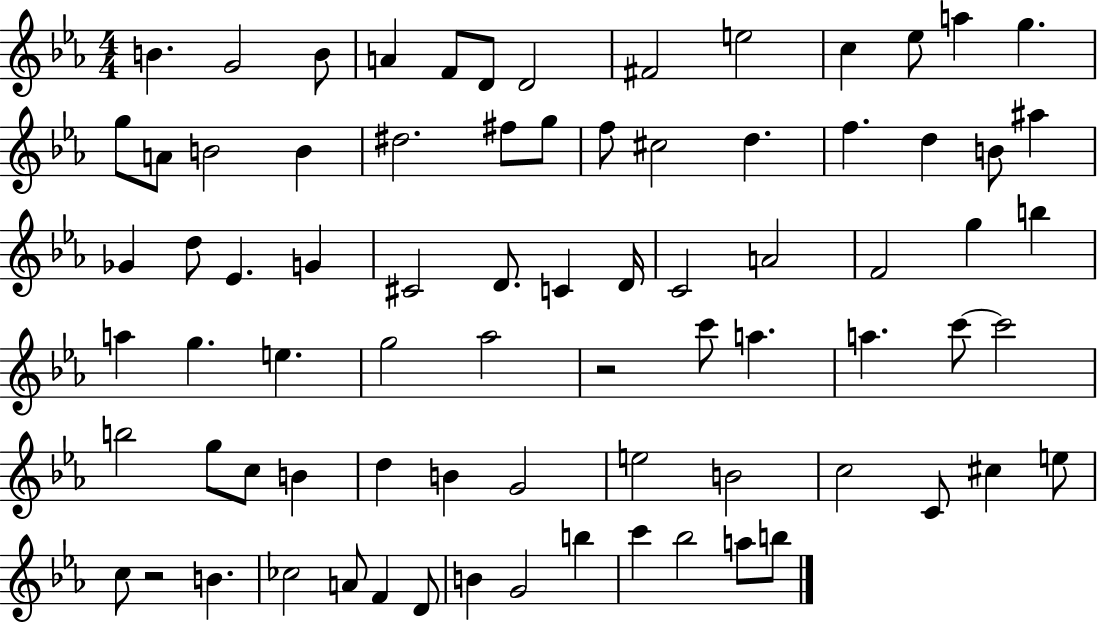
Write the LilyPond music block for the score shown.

{
  \clef treble
  \numericTimeSignature
  \time 4/4
  \key ees \major
  b'4. g'2 b'8 | a'4 f'8 d'8 d'2 | fis'2 e''2 | c''4 ees''8 a''4 g''4. | \break g''8 a'8 b'2 b'4 | dis''2. fis''8 g''8 | f''8 cis''2 d''4. | f''4. d''4 b'8 ais''4 | \break ges'4 d''8 ees'4. g'4 | cis'2 d'8. c'4 d'16 | c'2 a'2 | f'2 g''4 b''4 | \break a''4 g''4. e''4. | g''2 aes''2 | r2 c'''8 a''4. | a''4. c'''8~ c'''2 | \break b''2 g''8 c''8 b'4 | d''4 b'4 g'2 | e''2 b'2 | c''2 c'8 cis''4 e''8 | \break c''8 r2 b'4. | ces''2 a'8 f'4 d'8 | b'4 g'2 b''4 | c'''4 bes''2 a''8 b''8 | \break \bar "|."
}